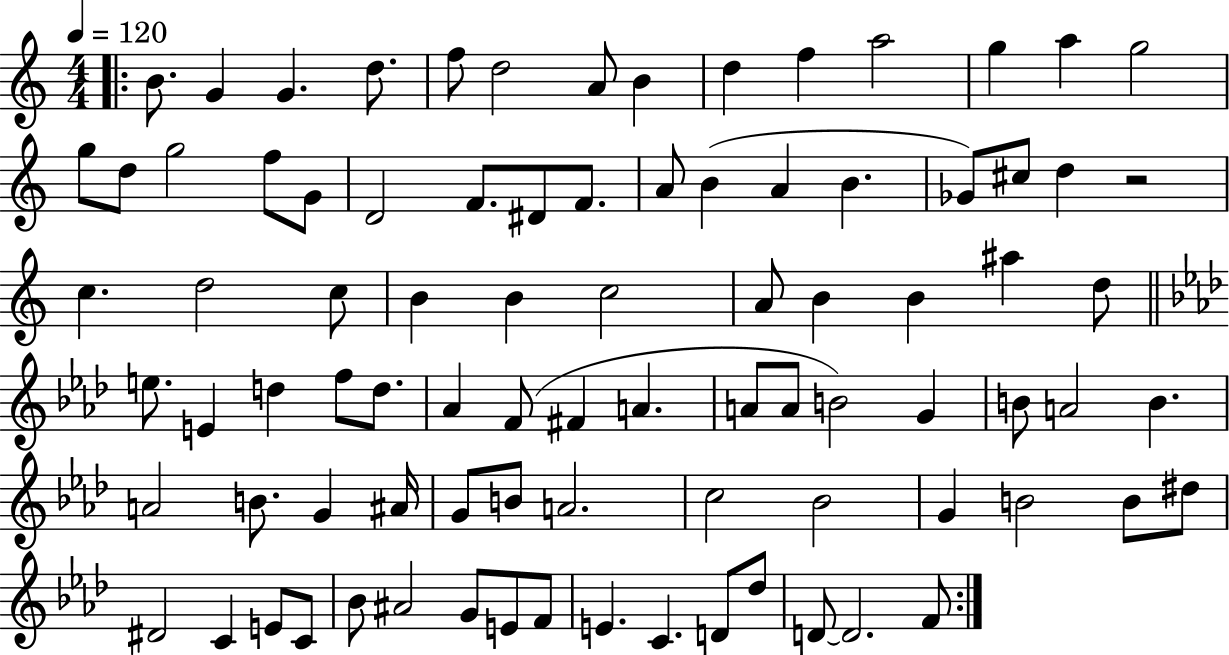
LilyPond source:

{
  \clef treble
  \numericTimeSignature
  \time 4/4
  \key c \major
  \tempo 4 = 120
  \repeat volta 2 { \bar ".|:" b'8. g'4 g'4. d''8. | f''8 d''2 a'8 b'4 | d''4 f''4 a''2 | g''4 a''4 g''2 | \break g''8 d''8 g''2 f''8 g'8 | d'2 f'8. dis'8 f'8. | a'8 b'4( a'4 b'4. | ges'8) cis''8 d''4 r2 | \break c''4. d''2 c''8 | b'4 b'4 c''2 | a'8 b'4 b'4 ais''4 d''8 | \bar "||" \break \key aes \major e''8. e'4 d''4 f''8 d''8. | aes'4 f'8( fis'4 a'4. | a'8 a'8 b'2) g'4 | b'8 a'2 b'4. | \break a'2 b'8. g'4 ais'16 | g'8 b'8 a'2. | c''2 bes'2 | g'4 b'2 b'8 dis''8 | \break dis'2 c'4 e'8 c'8 | bes'8 ais'2 g'8 e'8 f'8 | e'4. c'4. d'8 des''8 | d'8~ d'2. f'8 | \break }
}